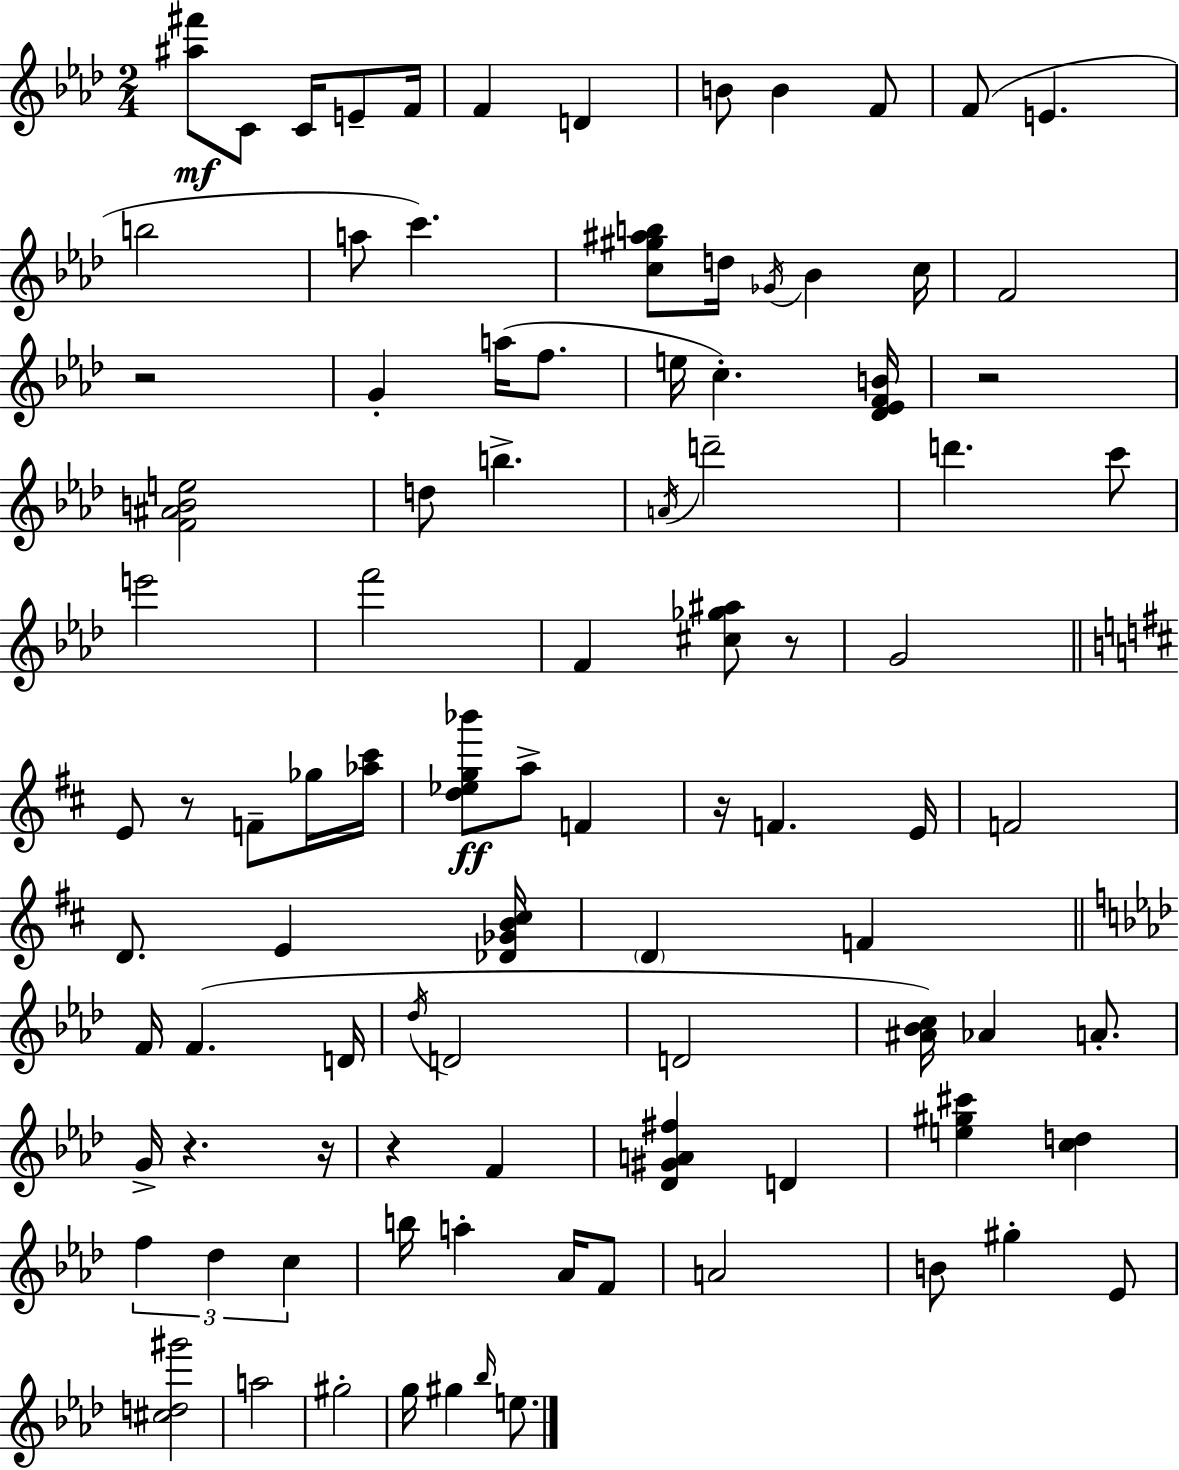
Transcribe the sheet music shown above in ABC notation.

X:1
T:
M:2/4
L:1/8
K:Fm
!mf![^a^f'] C C/2 !tenuto!=E =F/2 | F2 =D2 | =B =B2 F | (F =E3 |
=b4 | =a c'3) | [c^g^a=b] =d/2 {/_G/2} _B2 c/2 | F4 |
z4 | .G2 (=a/2 f3/2 | =e/2 .c3) [D_EF=B]/2 | z4 |
[F^A=B=e]4 | =d !accent!=b3 | {/=A/2} !tenuto!=d'4 | =d'3 c' |
=e'4 | f'4 | F2 [^c_g^a] z | G4 ||
K:D
E z !tenuto!=F _g/2 [_ac']/2 | !ff![d_eg_b'] !accent!a =F2 | z/2 =F3 E/2 | =F4 |
D3/2 E2 [_D_GBc]/2 | D2 =F2 ||
K:Ab
F/2 (F3 =D/2 | {/d/2} =D4 | =D4 | [^ABc]/2) _A2 .=A3/2 |
!accent!G/2 z3 z/2 | z2 F2 | [D^G=A^f]2 =D2 | [=e^g^c']2 [=c=d]2 |
(3f2 d2 c2 | =b/2 .=a2 _A/2 F | =A4 | =B .^g2 E |
[^c=d^g']4 | =a4 | .^g4 | g/2 ^g2 {b/2} =e3/2 |]